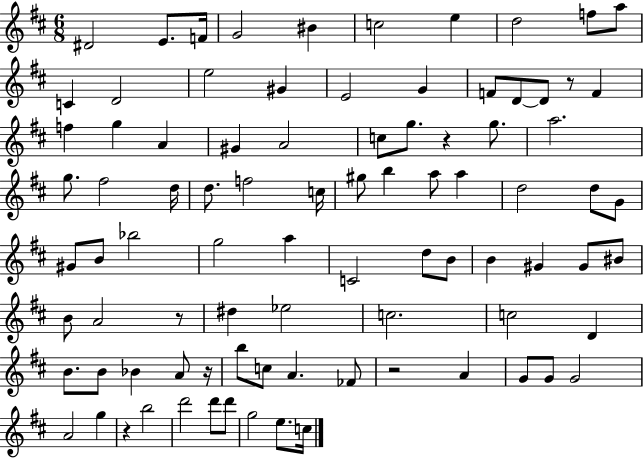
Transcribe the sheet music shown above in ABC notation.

X:1
T:
M:6/8
L:1/8
K:D
^D4 E3/2 =F/2 | G4 ^B2 | =c4 e2 | d4 =f a |
=C2 D4 | e4 ^G2 | E4 G2 | =F D- D z =F2 |
=f2 g2 A2 | ^G2 A4 | =c g3/2 z2 g3/2 | a6 |
g3/2 f4 d/2 | d3/2 =f4 =c/2 | ^g b2 a a2 | d4 d G |
^G B _b4 | g4 a2 | =C4 d B | B2 ^G2 ^G ^B |
B A4 z | ^d2 _e4 | =c6 | =c4 D2 |
B3/2 B _B2 A z/2 | b =c A3 _F | z4 A2 | G G G4 |
A4 g2 | z2 b4 | d'4 d' d' | g4 e3/2 =c/2 |]